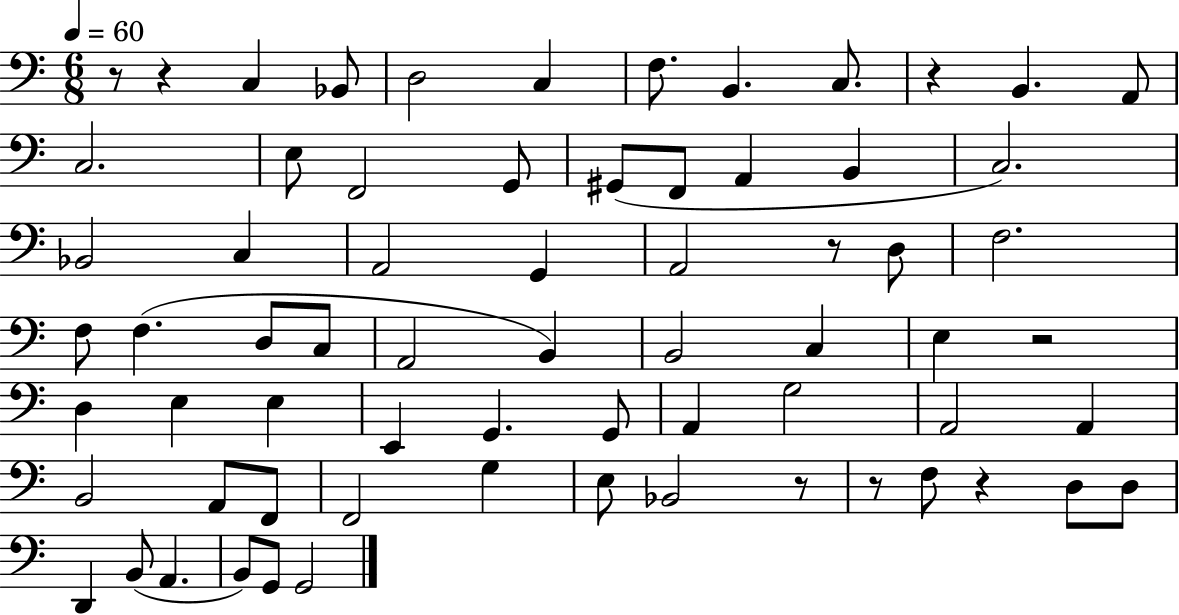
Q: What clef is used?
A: bass